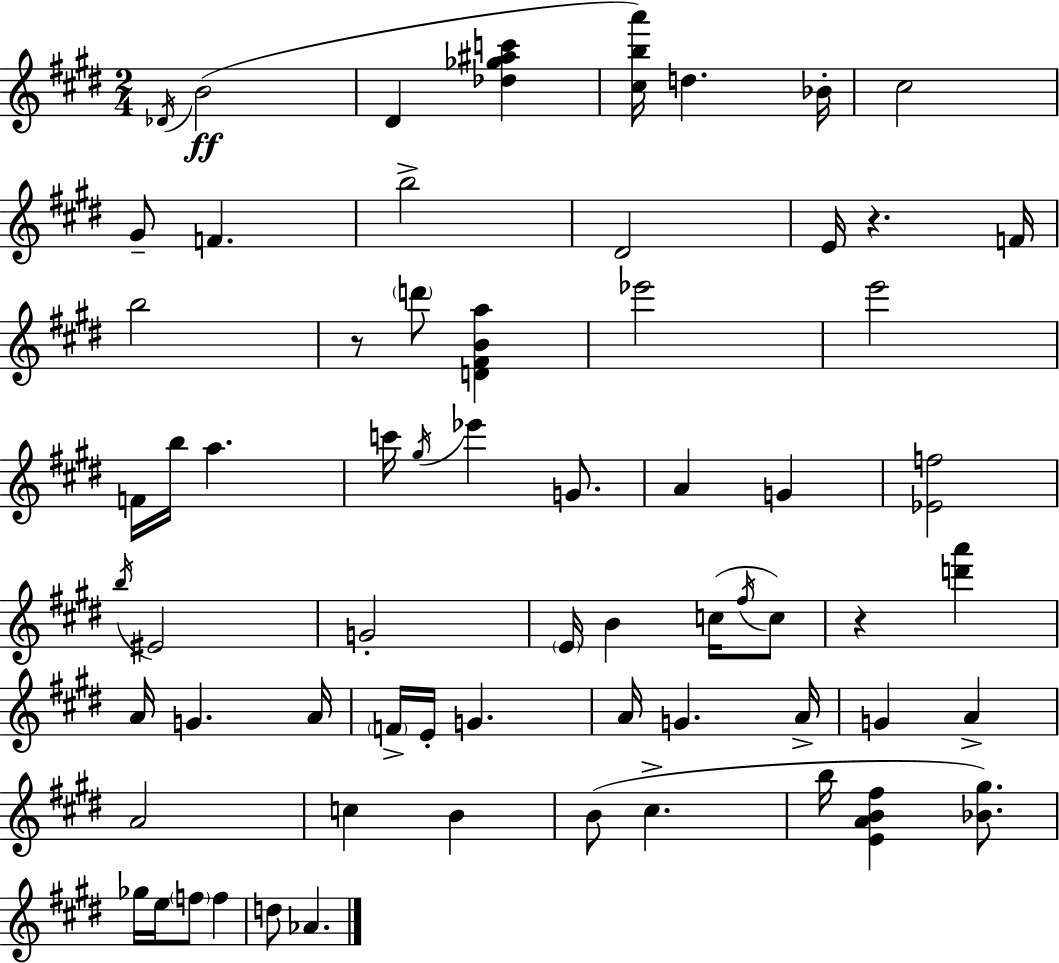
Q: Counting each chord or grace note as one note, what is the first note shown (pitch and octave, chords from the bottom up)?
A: Db4